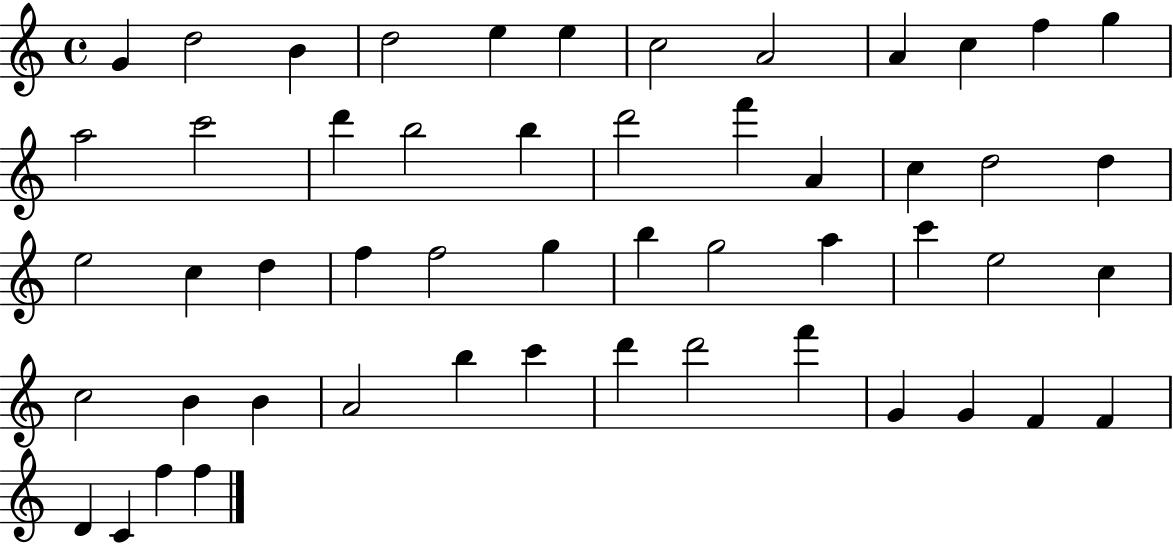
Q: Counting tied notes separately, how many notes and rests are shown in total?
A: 52